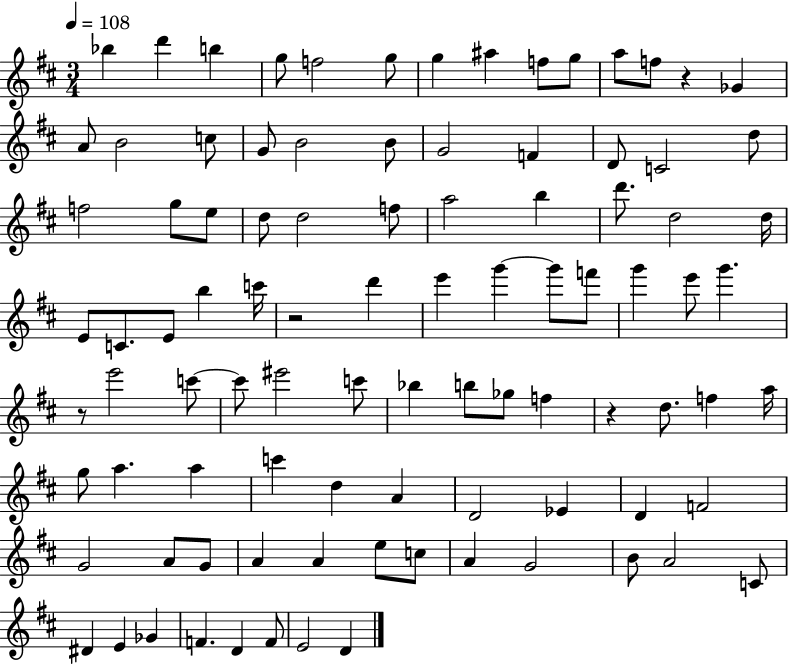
Bb5/q D6/q B5/q G5/e F5/h G5/e G5/q A#5/q F5/e G5/e A5/e F5/e R/q Gb4/q A4/e B4/h C5/e G4/e B4/h B4/e G4/h F4/q D4/e C4/h D5/e F5/h G5/e E5/e D5/e D5/h F5/e A5/h B5/q D6/e. D5/h D5/s E4/e C4/e. E4/e B5/q C6/s R/h D6/q E6/q G6/q G6/e F6/e G6/q E6/e G6/q. R/e E6/h C6/e C6/e E#6/h C6/e Bb5/q B5/e Gb5/e F5/q R/q D5/e. F5/q A5/s G5/e A5/q. A5/q C6/q D5/q A4/q D4/h Eb4/q D4/q F4/h G4/h A4/e G4/e A4/q A4/q E5/e C5/e A4/q G4/h B4/e A4/h C4/e D#4/q E4/q Gb4/q F4/q. D4/q F4/e E4/h D4/q